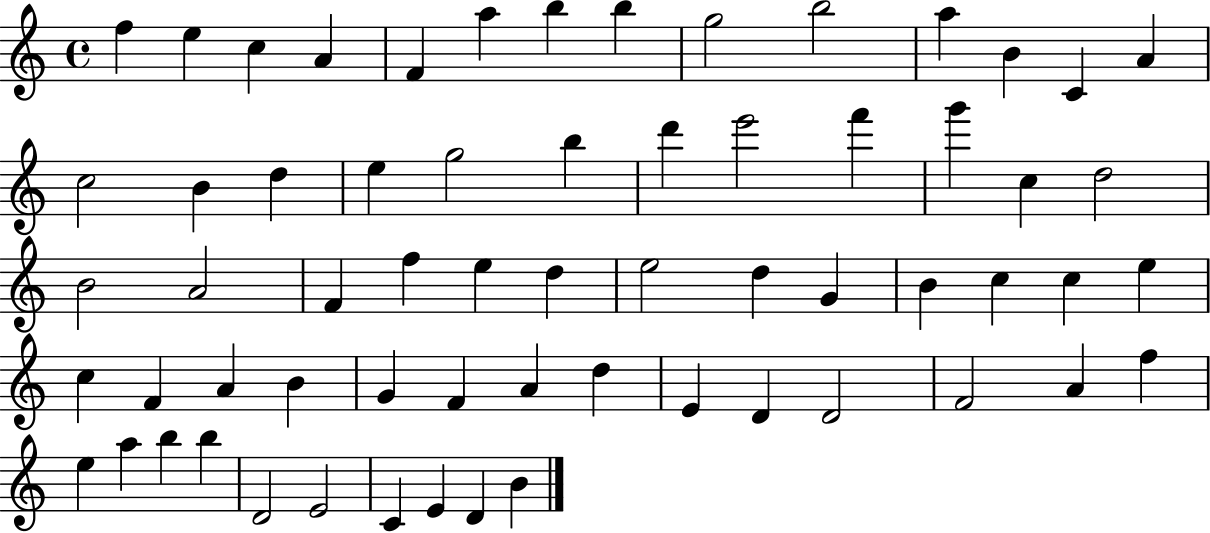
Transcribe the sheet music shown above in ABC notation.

X:1
T:
M:C
L:1/8
K:C
f2 e2 c2 A2 | F2 a2 b2 b2 | g4 b4 | a2 B2 C2 A2 |
c4 B2 d2 | e2 g4 b2 | d'2 e'4 f'2 | g'2 c2 d4 |
B4 A4 | F2 f2 e2 d2 | e4 d2 G2 | B2 c2 c2 e2 |
c2 F2 A2 B2 | G2 F2 A2 d2 | E2 D2 D4 | F4 A2 f2 |
e2 a2 b2 b2 | D4 E4 | C2 E2 D2 B2 |]